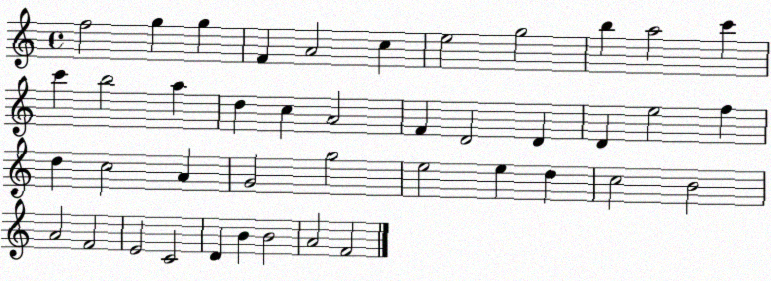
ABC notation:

X:1
T:
M:C
L:1/8
K:C
f4 g2 g2 | F2 A4 c2 | e4 g4 | b2 a4 c'2 |
c'2 b4 a2 | d2 c2 A4 | F2 D4 D2 | D2 e4 f2 |
d2 c4 A2 | G4 g4 | e4 e2 d2 | c4 B4 |
A4 F4 | E4 C4 | D2 B2 B4 | A4 F4 |]